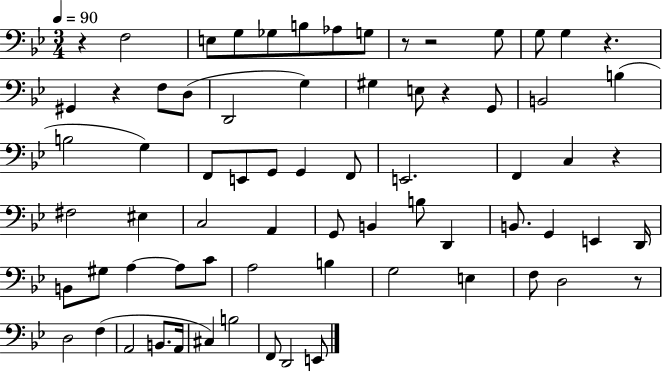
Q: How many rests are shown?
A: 8